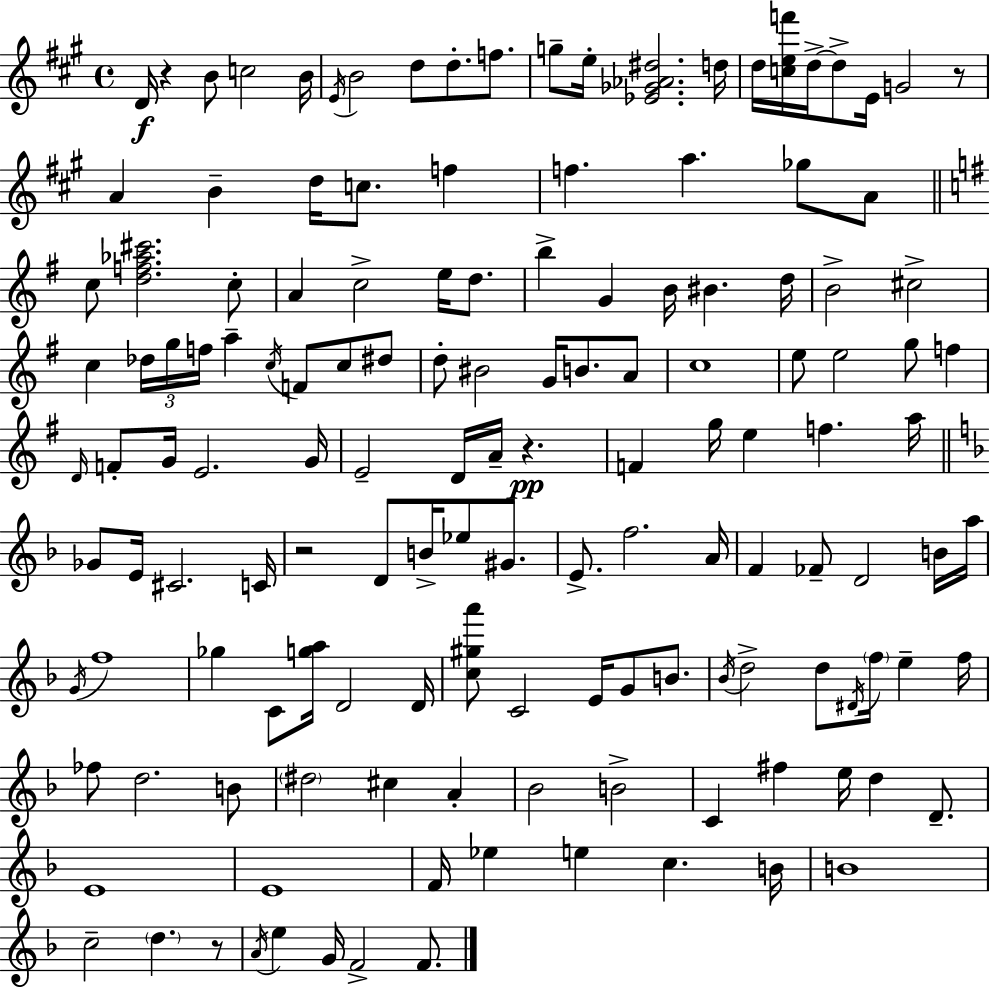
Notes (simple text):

D4/s R/q B4/e C5/h B4/s {E4/s} B4/h D5/e D5/e. F5/e. G5/e E5/s [Eb4,Gb4,Ab4,D#5]/h. D5/s D5/s [C5,E5,F6]/s D5/s D5/e E4/s G4/h R/e A4/q B4/q D5/s C5/e. F5/q F5/q. A5/q. Gb5/e A4/e C5/e [D5,F5,Ab5,C#6]/h. C5/e A4/q C5/h E5/s D5/e. B5/q G4/q B4/s B#4/q. D5/s B4/h C#5/h C5/q 3(Db5/s G5/s F5/s) A5/q {C5/s} F4/e C5/e D#5/e D5/e B#4/h G4/s B4/e. A4/e C5/w E5/e E5/h G5/e F5/q {D4/s} F4/e G4/s E4/h. G4/s E4/h D4/s A4/s R/q. F4/q G5/s E5/q F5/q. A5/s Gb4/e E4/s C#4/h. C4/s R/h D4/e B4/s Eb5/e G#4/e. E4/e. F5/h. A4/s F4/q Fb4/e D4/h B4/s A5/s {G4/s} F5/w Gb5/q C4/e [G5,A5]/s D4/h D4/s [C5,G#5,A6]/e C4/h E4/s G4/e B4/e. {Bb4/s} D5/h D5/e {D#4/s} F5/s E5/q F5/s Fb5/e D5/h. B4/e D#5/h C#5/q A4/q Bb4/h B4/h C4/q F#5/q E5/s D5/q D4/e. E4/w E4/w F4/s Eb5/q E5/q C5/q. B4/s B4/w C5/h D5/q. R/e {A4/s} E5/q G4/s F4/h F4/e.